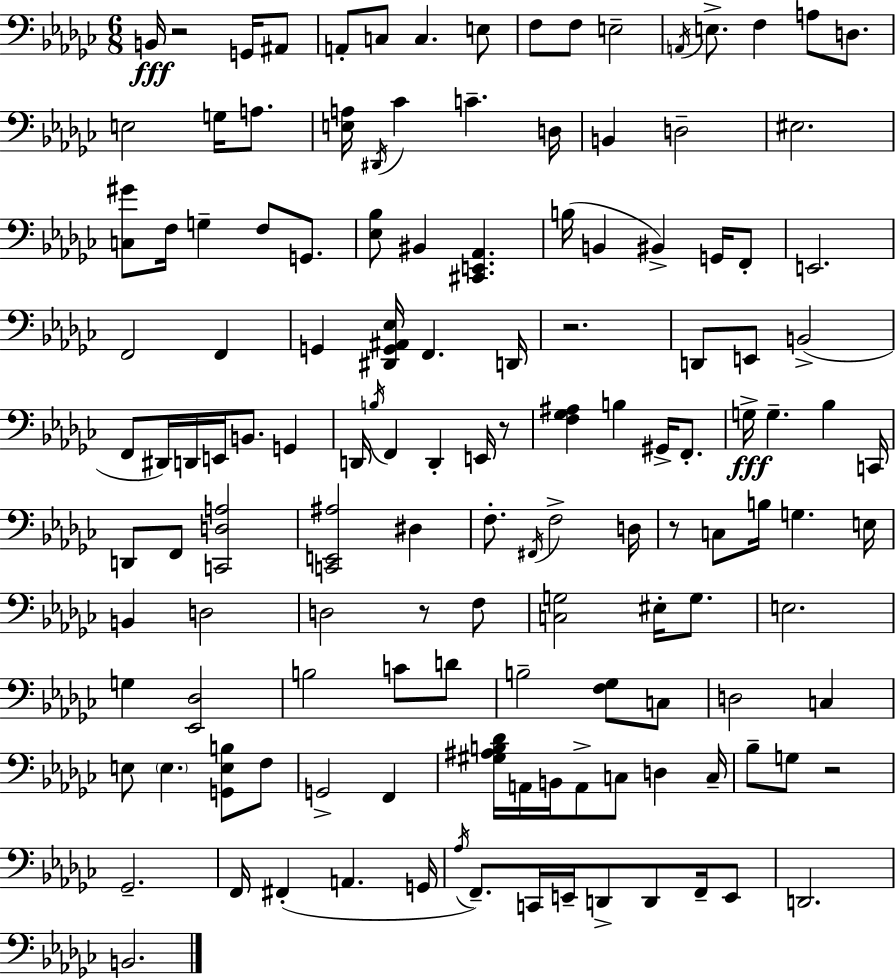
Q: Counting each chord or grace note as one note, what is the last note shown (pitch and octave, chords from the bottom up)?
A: B2